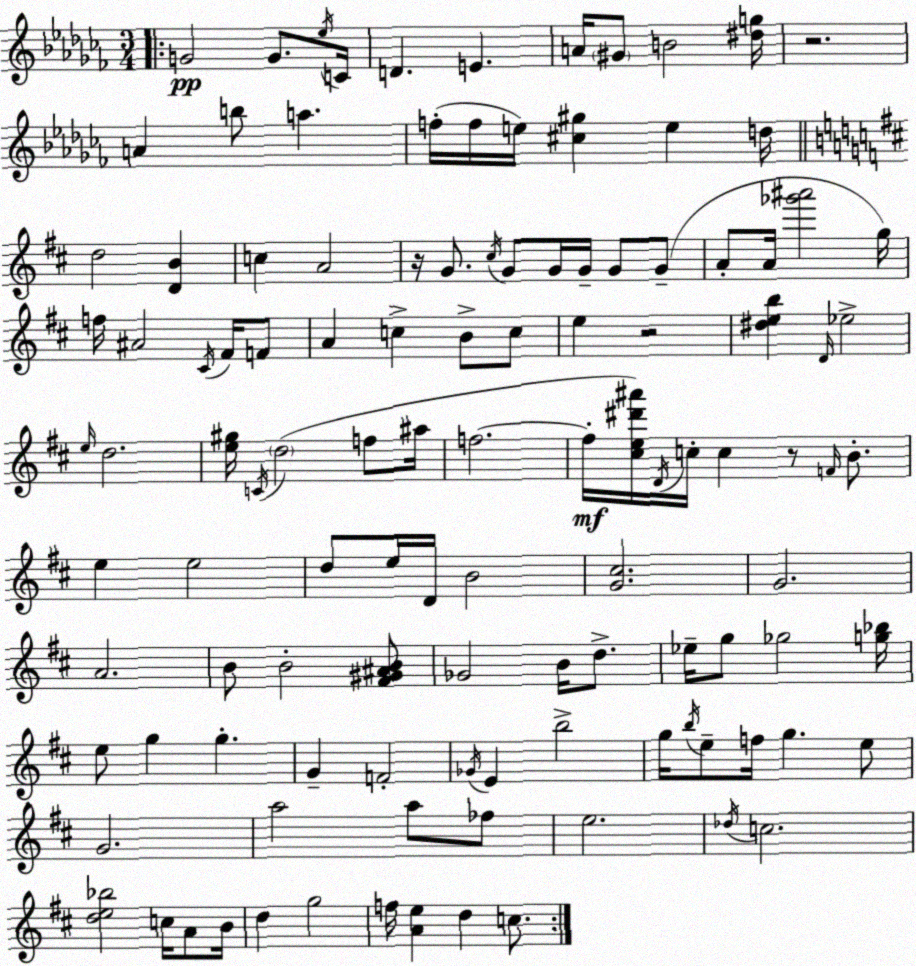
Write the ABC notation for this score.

X:1
T:
M:3/4
L:1/8
K:Abm
|: !pp!=G4 =G3/2 {/e/2} =C/2 | =D3 =E3 | =A/2 ^G =B4 [^d=g]/2 | z6 |
=A2 =b =a3 | (.=f/2 =f/2 =e/2) [^c^g]2 =e2 =d/2 ||
K:D
d4 [DB]2 | =c2 A4 | z/2 G3/2 {/c/2} G G/2 !tenuto!G/2 G (!tenuto!G | .A A/2 [_g'^a']4 =g/2) |
=f/2 ^A4 {/C/2} ^F/2 =F | A2 !accent!=c2 !accent!B =c | e2 z4 | [^deb]2 {=D/2} !accent!_e4 |
{e/2} d6 | [e^g]/2 {/=C/2} (d4 =f ^a/2 | =f6- | !mf!.=f/2 [ce^d'^a']/2) {/=D/2} .=c/2 =c2 z {=F/2} .B3/2 |
e2 e4 | d e/2 D/2 B4 | [Gc]6 | G6 |
A6 | B .B4 [F^G^AB] | _G4 B/2 !accent!d3/2 | !tenuto!_e/2 g _g4 [=g_b]/2 |
e g2 .g3 | !tenuto!G2 .=F4 | {/_G/2} E2 !accent!b4 | g/2 {/b/2} !tenuto!e =f/2 g3 e |
G6 | a4 a _f | e6 | {/_d/2} =c6 |
[de_b]4 =c/2 A =B/2 | d2 g4 | =f/2 [Ae]2 d2 =c3/2 :|